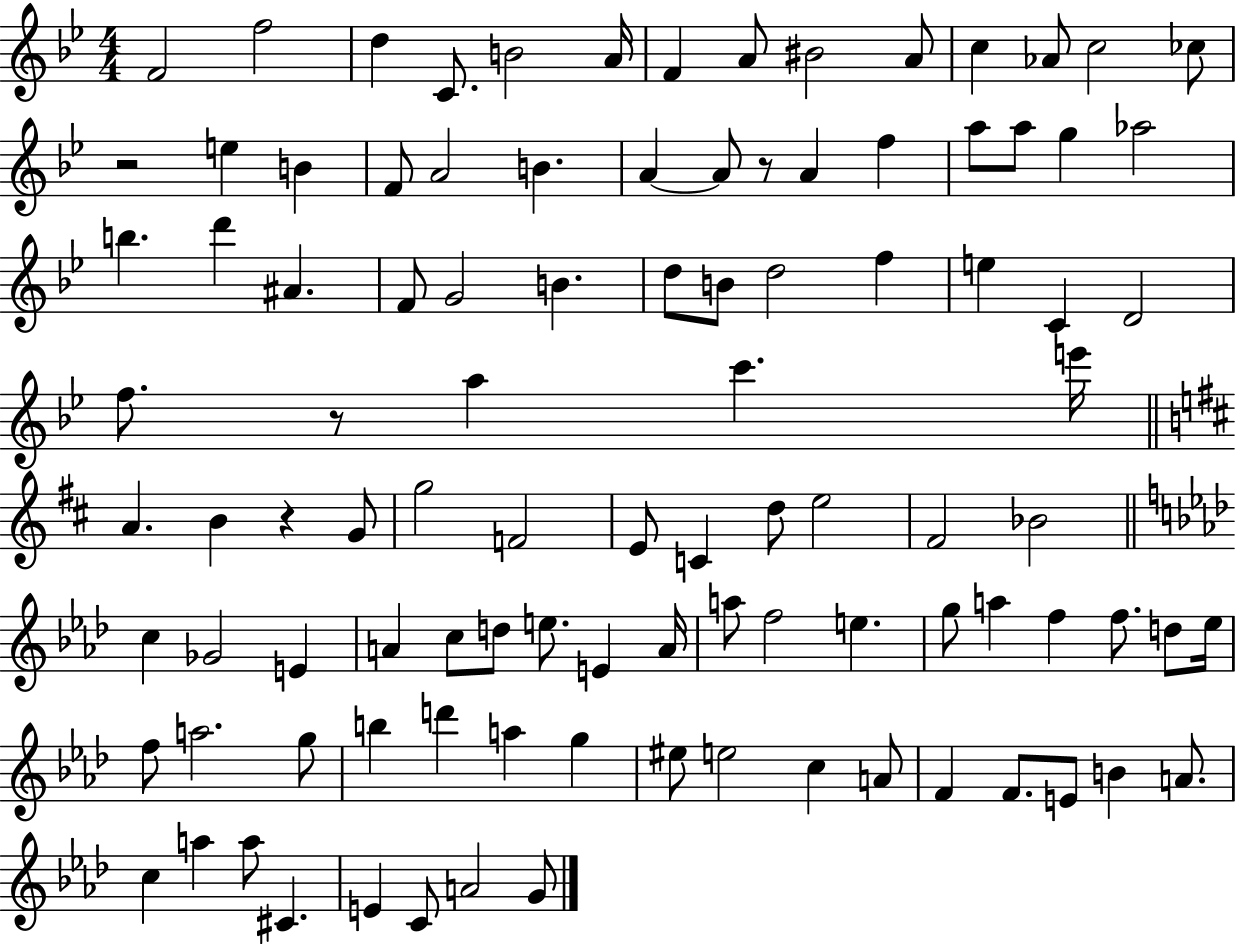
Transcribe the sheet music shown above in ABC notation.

X:1
T:
M:4/4
L:1/8
K:Bb
F4 f4 | d2 C3/2 =B4 A/2 | F2 A ^B4 A | c2 _A c4 _c |
z4 =e2 =B2 | F A4 =B3 | A2- A z A2 f2 | a a g2 _a4 |
=b3 d'2 ^A3 | F G4 =B3 | d =B d4 f2 | =e2 C2 D4 |
f3/2 z a2 c'3 =e'/2 ||
K:Bm
A3 B2 z2 G | g4 =F4 | E =C2 d e4 | F4 _B4 ||
K:Ab
c2 _G4 =E2 | =A2 c =d =e3/2 =E2 =A/2 | =a f4 =e3 | g =a2 f2 f3/2 =d e/2 |
f =a6 g | =b2 =d'2 =a2 g2 | ^e =e4 c2 =A | F2 F3/2 =E =B2 =A3/2 |
c2 =a2 =a ^C3 | =E2 C =A4 G |]